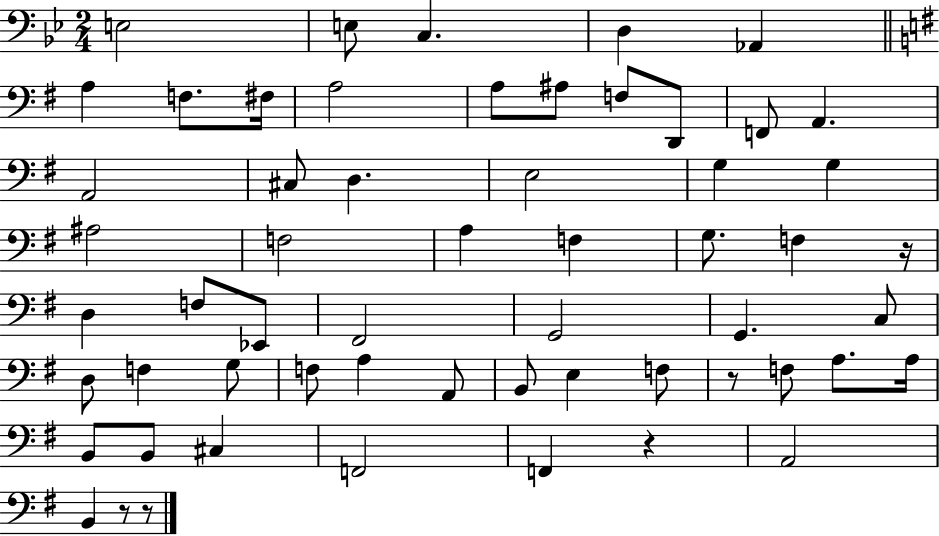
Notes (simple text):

E3/h E3/e C3/q. D3/q Ab2/q A3/q F3/e. F#3/s A3/h A3/e A#3/e F3/e D2/e F2/e A2/q. A2/h C#3/e D3/q. E3/h G3/q G3/q A#3/h F3/h A3/q F3/q G3/e. F3/q R/s D3/q F3/e Eb2/e F#2/h G2/h G2/q. C3/e D3/e F3/q G3/e F3/e A3/q A2/e B2/e E3/q F3/e R/e F3/e A3/e. A3/s B2/e B2/e C#3/q F2/h F2/q R/q A2/h B2/q R/e R/e